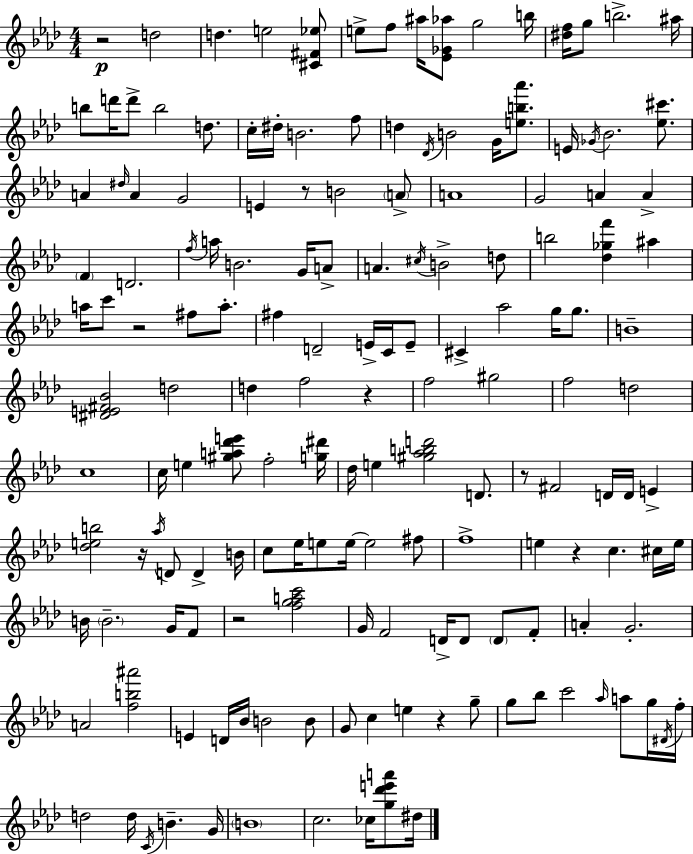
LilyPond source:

{
  \clef treble
  \numericTimeSignature
  \time 4/4
  \key f \minor
  r2\p d''2 | d''4. e''2 <cis' fis' ees''>8 | e''8-> f''8 ais''16 <ees' ges' aes''>8 g''2 b''16 | <dis'' f''>16 g''8 b''2.-> ais''16 | \break b''8 d'''16 d'''8-> b''2 d''8. | c''16-. dis''16-. b'2. f''8 | d''4 \acciaccatura { des'16 } b'2 g'16 <e'' b'' aes'''>8. | e'16 \acciaccatura { ges'16 } bes'2. <ees'' cis'''>8. | \break a'4 \grace { dis''16 } a'4 g'2 | e'4 r8 b'2 \parenthesize a'8-> | a'1 | g'2 a'4 a'4-> | \break \parenthesize f'4 d'2. | \acciaccatura { f''16 } a''16 b'2. g'16 a'8-> | a'4. \acciaccatura { cis''16 } b'2-> d''8 | b''2 <des'' ges'' f'''>4 ais''4 | \break a''16 c'''8 r2 fis''8 a''8.-. | fis''4 d'2-- e'16-> c'16 e'8-- | cis'4-> aes''2 g''16 g''8. | b'1-- | \break <dis' e' fis' bes'>2 d''2 | d''4 f''2 r4 | f''2 gis''2 | f''2 d''2 | \break c''1 | c''16 e''4 <gis'' a'' des''' e'''>8 f''2-. <g'' dis'''>16 | des''16 e''4 <gis'' aes'' b'' d'''>2 d'8. | r8 fis'2 d'16 d'16 e'4-> | \break <des'' e'' b''>2 r16 \acciaccatura { aes''16 } d'8 d'4-> b'16 | c''8 ees''16 e''8 e''16~ e''2 fis''8 | f''1-> | e''4 r4 c''4. cis''16 e''16 | \break b'16 \parenthesize b'2.-- g'16 f'8 | r2 <f'' g'' a'' c'''>2 | g'16 f'2 d'16-> d'8 \parenthesize d'8 f'8-. | a'4-. g'2.-. | \break a'2 <f'' b'' ais'''>2 | e'4 d'16 bes'16 b'2 b'8 | g'8 c''4 e''4 r4 g''8-- | g''8 bes''8 c'''2 \grace { aes''16 } a''8 g''16 \acciaccatura { dis'16 } f''16-. | \break d''2 d''16 \acciaccatura { c'16 } b'4.-- g'16 | \parenthesize b'1 | c''2. ces''16 <g'' des''' e''' a'''>8 dis''16 | \bar "|."
}